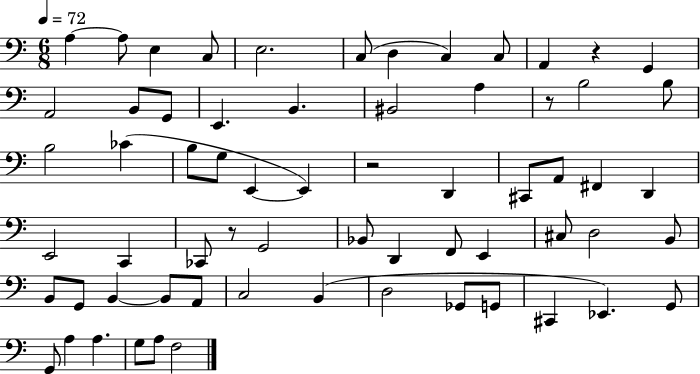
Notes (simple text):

A3/q A3/e E3/q C3/e E3/h. C3/e D3/q C3/q C3/e A2/q R/q G2/q A2/h B2/e G2/e E2/q. B2/q. B#2/h A3/q R/e B3/h B3/e B3/h Cb4/q B3/e G3/e E2/q E2/q R/h D2/q C#2/e A2/e F#2/q D2/q E2/h C2/q Cb2/e R/e G2/h Bb2/e D2/q F2/e E2/q C#3/e D3/h B2/e B2/e G2/e B2/q B2/e A2/e C3/h B2/q D3/h Gb2/e G2/e C#2/q Eb2/q. G2/e G2/e A3/q A3/q. G3/e A3/e F3/h